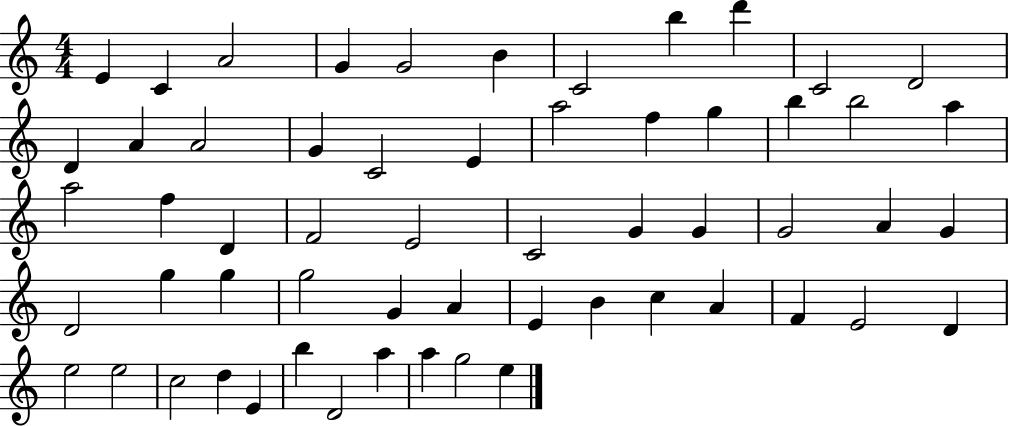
{
  \clef treble
  \numericTimeSignature
  \time 4/4
  \key c \major
  e'4 c'4 a'2 | g'4 g'2 b'4 | c'2 b''4 d'''4 | c'2 d'2 | \break d'4 a'4 a'2 | g'4 c'2 e'4 | a''2 f''4 g''4 | b''4 b''2 a''4 | \break a''2 f''4 d'4 | f'2 e'2 | c'2 g'4 g'4 | g'2 a'4 g'4 | \break d'2 g''4 g''4 | g''2 g'4 a'4 | e'4 b'4 c''4 a'4 | f'4 e'2 d'4 | \break e''2 e''2 | c''2 d''4 e'4 | b''4 d'2 a''4 | a''4 g''2 e''4 | \break \bar "|."
}